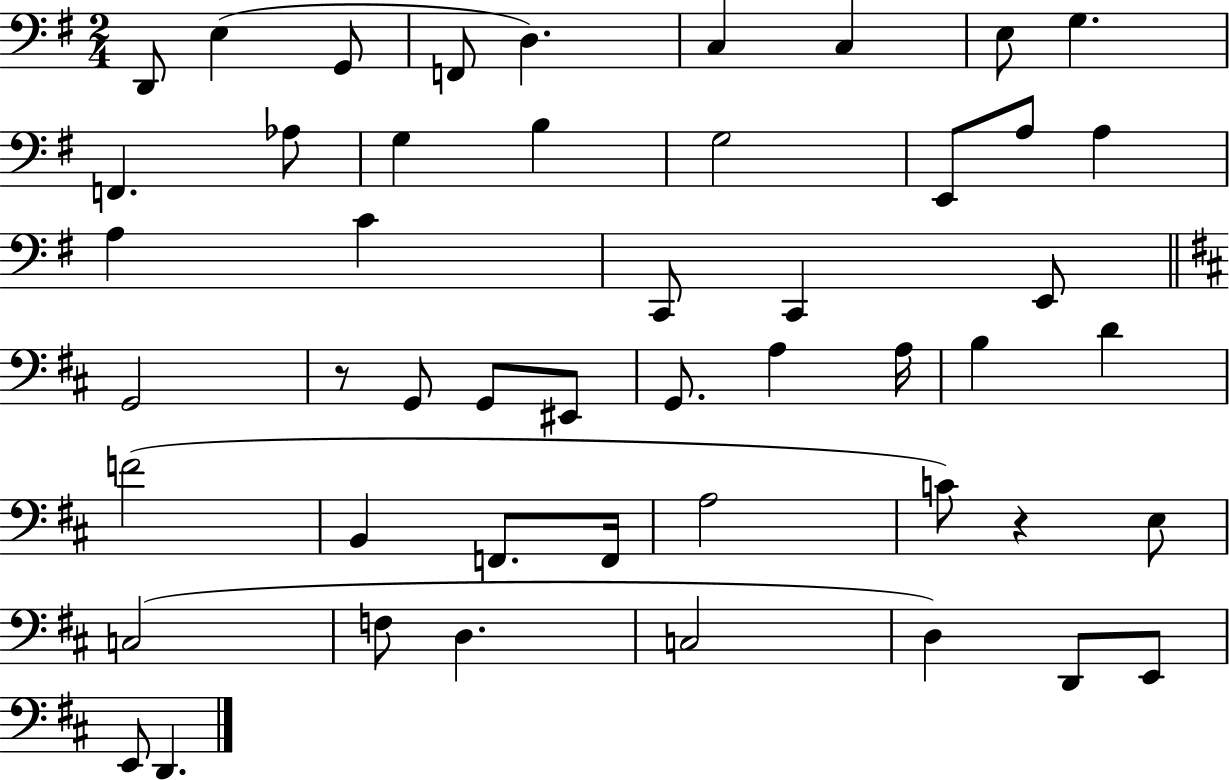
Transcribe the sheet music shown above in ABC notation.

X:1
T:
M:2/4
L:1/8
K:G clef=bass
D,, (E,2 G,, | =F,, D,3) | C,2 C,2 | E, G,3 |
=F,,3 _A, | G,2 B,2 | G,4 | E,, A, A,2 |
A,2 C2 | C,, C,,2 E,, ||
K:D clef=bass
G,,4 | z G,, G,, ^E,, | G,,3/2 A,2 A,/2 | B,2 D2 |
(=F4 | B,,2 =F,,3/2 =F,,/2 | A,4 | =C) z2 E, |
(=C,4 | =F, D,3 | =C,4 | D,2) D,, E,, |
E,, D,,3 |]